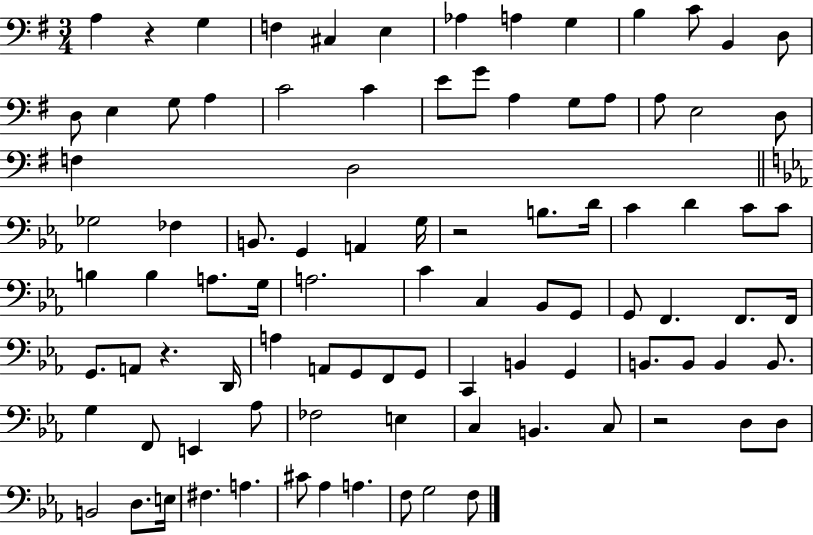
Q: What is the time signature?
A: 3/4